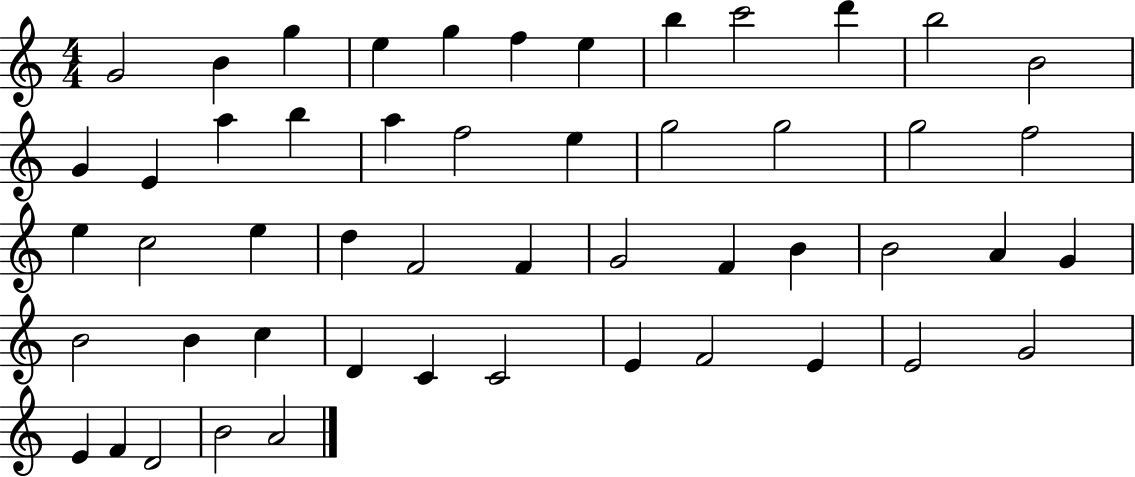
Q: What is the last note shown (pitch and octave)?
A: A4